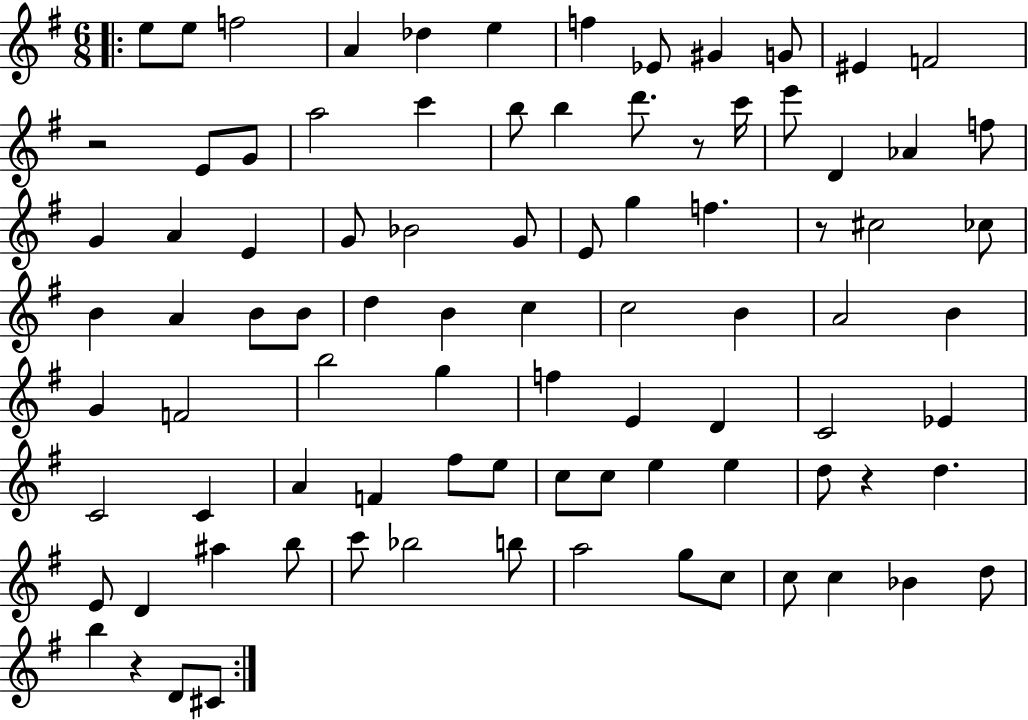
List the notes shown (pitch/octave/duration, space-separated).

E5/e E5/e F5/h A4/q Db5/q E5/q F5/q Eb4/e G#4/q G4/e E#4/q F4/h R/h E4/e G4/e A5/h C6/q B5/e B5/q D6/e. R/e C6/s E6/e D4/q Ab4/q F5/e G4/q A4/q E4/q G4/e Bb4/h G4/e E4/e G5/q F5/q. R/e C#5/h Cb5/e B4/q A4/q B4/e B4/e D5/q B4/q C5/q C5/h B4/q A4/h B4/q G4/q F4/h B5/h G5/q F5/q E4/q D4/q C4/h Eb4/q C4/h C4/q A4/q F4/q F#5/e E5/e C5/e C5/e E5/q E5/q D5/e R/q D5/q. E4/e D4/q A#5/q B5/e C6/e Bb5/h B5/e A5/h G5/e C5/e C5/e C5/q Bb4/q D5/e B5/q R/q D4/e C#4/e